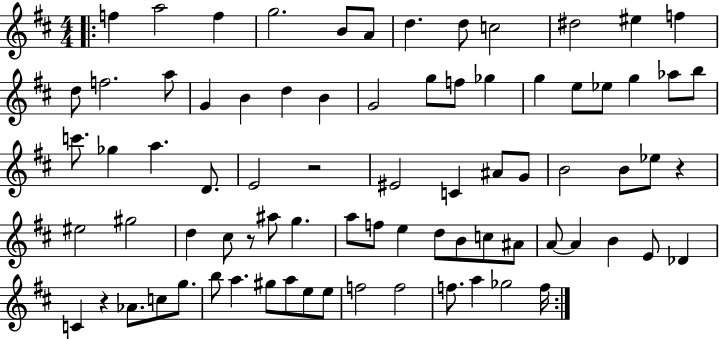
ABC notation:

X:1
T:
M:4/4
L:1/8
K:D
|: =f2 a4 =f2 | g6 B A | d3 d =c4 | ^d4 ^e2 =f2 |
d =f6 a | G2 B2 d2 B2 | G4 g =f _g2 | g2 e _e g2 _a b |
=c'3/2 _g2 a3 D3/2 | E4 z4 | ^E4 =C2 ^A G | B4 B _e z2 |
^e4 ^g4 | d2 c z ^a g3 | a =f e2 d B =c ^A | A- A2 B2 E _D2 |
=C2 z2 _A3/2 =c g3/2 | b a3 ^g a e e | =f4 =f4 | =f3/2 a2 _g4 =f/2 :|